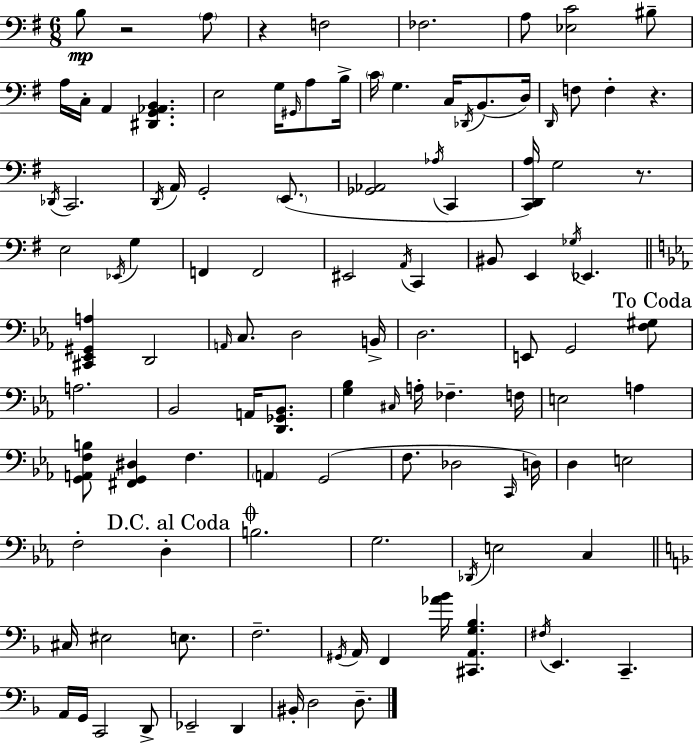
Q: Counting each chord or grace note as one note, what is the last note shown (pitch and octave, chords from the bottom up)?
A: D3